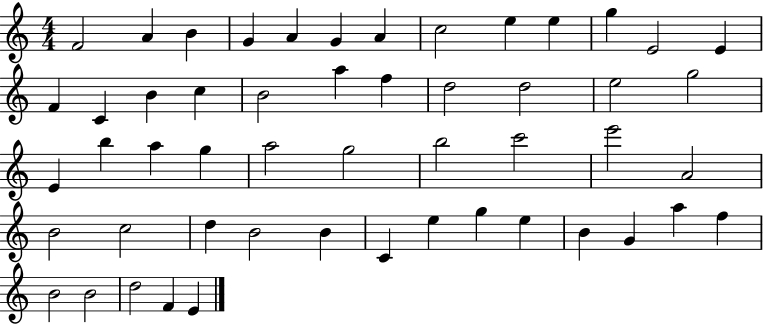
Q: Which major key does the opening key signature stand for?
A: C major